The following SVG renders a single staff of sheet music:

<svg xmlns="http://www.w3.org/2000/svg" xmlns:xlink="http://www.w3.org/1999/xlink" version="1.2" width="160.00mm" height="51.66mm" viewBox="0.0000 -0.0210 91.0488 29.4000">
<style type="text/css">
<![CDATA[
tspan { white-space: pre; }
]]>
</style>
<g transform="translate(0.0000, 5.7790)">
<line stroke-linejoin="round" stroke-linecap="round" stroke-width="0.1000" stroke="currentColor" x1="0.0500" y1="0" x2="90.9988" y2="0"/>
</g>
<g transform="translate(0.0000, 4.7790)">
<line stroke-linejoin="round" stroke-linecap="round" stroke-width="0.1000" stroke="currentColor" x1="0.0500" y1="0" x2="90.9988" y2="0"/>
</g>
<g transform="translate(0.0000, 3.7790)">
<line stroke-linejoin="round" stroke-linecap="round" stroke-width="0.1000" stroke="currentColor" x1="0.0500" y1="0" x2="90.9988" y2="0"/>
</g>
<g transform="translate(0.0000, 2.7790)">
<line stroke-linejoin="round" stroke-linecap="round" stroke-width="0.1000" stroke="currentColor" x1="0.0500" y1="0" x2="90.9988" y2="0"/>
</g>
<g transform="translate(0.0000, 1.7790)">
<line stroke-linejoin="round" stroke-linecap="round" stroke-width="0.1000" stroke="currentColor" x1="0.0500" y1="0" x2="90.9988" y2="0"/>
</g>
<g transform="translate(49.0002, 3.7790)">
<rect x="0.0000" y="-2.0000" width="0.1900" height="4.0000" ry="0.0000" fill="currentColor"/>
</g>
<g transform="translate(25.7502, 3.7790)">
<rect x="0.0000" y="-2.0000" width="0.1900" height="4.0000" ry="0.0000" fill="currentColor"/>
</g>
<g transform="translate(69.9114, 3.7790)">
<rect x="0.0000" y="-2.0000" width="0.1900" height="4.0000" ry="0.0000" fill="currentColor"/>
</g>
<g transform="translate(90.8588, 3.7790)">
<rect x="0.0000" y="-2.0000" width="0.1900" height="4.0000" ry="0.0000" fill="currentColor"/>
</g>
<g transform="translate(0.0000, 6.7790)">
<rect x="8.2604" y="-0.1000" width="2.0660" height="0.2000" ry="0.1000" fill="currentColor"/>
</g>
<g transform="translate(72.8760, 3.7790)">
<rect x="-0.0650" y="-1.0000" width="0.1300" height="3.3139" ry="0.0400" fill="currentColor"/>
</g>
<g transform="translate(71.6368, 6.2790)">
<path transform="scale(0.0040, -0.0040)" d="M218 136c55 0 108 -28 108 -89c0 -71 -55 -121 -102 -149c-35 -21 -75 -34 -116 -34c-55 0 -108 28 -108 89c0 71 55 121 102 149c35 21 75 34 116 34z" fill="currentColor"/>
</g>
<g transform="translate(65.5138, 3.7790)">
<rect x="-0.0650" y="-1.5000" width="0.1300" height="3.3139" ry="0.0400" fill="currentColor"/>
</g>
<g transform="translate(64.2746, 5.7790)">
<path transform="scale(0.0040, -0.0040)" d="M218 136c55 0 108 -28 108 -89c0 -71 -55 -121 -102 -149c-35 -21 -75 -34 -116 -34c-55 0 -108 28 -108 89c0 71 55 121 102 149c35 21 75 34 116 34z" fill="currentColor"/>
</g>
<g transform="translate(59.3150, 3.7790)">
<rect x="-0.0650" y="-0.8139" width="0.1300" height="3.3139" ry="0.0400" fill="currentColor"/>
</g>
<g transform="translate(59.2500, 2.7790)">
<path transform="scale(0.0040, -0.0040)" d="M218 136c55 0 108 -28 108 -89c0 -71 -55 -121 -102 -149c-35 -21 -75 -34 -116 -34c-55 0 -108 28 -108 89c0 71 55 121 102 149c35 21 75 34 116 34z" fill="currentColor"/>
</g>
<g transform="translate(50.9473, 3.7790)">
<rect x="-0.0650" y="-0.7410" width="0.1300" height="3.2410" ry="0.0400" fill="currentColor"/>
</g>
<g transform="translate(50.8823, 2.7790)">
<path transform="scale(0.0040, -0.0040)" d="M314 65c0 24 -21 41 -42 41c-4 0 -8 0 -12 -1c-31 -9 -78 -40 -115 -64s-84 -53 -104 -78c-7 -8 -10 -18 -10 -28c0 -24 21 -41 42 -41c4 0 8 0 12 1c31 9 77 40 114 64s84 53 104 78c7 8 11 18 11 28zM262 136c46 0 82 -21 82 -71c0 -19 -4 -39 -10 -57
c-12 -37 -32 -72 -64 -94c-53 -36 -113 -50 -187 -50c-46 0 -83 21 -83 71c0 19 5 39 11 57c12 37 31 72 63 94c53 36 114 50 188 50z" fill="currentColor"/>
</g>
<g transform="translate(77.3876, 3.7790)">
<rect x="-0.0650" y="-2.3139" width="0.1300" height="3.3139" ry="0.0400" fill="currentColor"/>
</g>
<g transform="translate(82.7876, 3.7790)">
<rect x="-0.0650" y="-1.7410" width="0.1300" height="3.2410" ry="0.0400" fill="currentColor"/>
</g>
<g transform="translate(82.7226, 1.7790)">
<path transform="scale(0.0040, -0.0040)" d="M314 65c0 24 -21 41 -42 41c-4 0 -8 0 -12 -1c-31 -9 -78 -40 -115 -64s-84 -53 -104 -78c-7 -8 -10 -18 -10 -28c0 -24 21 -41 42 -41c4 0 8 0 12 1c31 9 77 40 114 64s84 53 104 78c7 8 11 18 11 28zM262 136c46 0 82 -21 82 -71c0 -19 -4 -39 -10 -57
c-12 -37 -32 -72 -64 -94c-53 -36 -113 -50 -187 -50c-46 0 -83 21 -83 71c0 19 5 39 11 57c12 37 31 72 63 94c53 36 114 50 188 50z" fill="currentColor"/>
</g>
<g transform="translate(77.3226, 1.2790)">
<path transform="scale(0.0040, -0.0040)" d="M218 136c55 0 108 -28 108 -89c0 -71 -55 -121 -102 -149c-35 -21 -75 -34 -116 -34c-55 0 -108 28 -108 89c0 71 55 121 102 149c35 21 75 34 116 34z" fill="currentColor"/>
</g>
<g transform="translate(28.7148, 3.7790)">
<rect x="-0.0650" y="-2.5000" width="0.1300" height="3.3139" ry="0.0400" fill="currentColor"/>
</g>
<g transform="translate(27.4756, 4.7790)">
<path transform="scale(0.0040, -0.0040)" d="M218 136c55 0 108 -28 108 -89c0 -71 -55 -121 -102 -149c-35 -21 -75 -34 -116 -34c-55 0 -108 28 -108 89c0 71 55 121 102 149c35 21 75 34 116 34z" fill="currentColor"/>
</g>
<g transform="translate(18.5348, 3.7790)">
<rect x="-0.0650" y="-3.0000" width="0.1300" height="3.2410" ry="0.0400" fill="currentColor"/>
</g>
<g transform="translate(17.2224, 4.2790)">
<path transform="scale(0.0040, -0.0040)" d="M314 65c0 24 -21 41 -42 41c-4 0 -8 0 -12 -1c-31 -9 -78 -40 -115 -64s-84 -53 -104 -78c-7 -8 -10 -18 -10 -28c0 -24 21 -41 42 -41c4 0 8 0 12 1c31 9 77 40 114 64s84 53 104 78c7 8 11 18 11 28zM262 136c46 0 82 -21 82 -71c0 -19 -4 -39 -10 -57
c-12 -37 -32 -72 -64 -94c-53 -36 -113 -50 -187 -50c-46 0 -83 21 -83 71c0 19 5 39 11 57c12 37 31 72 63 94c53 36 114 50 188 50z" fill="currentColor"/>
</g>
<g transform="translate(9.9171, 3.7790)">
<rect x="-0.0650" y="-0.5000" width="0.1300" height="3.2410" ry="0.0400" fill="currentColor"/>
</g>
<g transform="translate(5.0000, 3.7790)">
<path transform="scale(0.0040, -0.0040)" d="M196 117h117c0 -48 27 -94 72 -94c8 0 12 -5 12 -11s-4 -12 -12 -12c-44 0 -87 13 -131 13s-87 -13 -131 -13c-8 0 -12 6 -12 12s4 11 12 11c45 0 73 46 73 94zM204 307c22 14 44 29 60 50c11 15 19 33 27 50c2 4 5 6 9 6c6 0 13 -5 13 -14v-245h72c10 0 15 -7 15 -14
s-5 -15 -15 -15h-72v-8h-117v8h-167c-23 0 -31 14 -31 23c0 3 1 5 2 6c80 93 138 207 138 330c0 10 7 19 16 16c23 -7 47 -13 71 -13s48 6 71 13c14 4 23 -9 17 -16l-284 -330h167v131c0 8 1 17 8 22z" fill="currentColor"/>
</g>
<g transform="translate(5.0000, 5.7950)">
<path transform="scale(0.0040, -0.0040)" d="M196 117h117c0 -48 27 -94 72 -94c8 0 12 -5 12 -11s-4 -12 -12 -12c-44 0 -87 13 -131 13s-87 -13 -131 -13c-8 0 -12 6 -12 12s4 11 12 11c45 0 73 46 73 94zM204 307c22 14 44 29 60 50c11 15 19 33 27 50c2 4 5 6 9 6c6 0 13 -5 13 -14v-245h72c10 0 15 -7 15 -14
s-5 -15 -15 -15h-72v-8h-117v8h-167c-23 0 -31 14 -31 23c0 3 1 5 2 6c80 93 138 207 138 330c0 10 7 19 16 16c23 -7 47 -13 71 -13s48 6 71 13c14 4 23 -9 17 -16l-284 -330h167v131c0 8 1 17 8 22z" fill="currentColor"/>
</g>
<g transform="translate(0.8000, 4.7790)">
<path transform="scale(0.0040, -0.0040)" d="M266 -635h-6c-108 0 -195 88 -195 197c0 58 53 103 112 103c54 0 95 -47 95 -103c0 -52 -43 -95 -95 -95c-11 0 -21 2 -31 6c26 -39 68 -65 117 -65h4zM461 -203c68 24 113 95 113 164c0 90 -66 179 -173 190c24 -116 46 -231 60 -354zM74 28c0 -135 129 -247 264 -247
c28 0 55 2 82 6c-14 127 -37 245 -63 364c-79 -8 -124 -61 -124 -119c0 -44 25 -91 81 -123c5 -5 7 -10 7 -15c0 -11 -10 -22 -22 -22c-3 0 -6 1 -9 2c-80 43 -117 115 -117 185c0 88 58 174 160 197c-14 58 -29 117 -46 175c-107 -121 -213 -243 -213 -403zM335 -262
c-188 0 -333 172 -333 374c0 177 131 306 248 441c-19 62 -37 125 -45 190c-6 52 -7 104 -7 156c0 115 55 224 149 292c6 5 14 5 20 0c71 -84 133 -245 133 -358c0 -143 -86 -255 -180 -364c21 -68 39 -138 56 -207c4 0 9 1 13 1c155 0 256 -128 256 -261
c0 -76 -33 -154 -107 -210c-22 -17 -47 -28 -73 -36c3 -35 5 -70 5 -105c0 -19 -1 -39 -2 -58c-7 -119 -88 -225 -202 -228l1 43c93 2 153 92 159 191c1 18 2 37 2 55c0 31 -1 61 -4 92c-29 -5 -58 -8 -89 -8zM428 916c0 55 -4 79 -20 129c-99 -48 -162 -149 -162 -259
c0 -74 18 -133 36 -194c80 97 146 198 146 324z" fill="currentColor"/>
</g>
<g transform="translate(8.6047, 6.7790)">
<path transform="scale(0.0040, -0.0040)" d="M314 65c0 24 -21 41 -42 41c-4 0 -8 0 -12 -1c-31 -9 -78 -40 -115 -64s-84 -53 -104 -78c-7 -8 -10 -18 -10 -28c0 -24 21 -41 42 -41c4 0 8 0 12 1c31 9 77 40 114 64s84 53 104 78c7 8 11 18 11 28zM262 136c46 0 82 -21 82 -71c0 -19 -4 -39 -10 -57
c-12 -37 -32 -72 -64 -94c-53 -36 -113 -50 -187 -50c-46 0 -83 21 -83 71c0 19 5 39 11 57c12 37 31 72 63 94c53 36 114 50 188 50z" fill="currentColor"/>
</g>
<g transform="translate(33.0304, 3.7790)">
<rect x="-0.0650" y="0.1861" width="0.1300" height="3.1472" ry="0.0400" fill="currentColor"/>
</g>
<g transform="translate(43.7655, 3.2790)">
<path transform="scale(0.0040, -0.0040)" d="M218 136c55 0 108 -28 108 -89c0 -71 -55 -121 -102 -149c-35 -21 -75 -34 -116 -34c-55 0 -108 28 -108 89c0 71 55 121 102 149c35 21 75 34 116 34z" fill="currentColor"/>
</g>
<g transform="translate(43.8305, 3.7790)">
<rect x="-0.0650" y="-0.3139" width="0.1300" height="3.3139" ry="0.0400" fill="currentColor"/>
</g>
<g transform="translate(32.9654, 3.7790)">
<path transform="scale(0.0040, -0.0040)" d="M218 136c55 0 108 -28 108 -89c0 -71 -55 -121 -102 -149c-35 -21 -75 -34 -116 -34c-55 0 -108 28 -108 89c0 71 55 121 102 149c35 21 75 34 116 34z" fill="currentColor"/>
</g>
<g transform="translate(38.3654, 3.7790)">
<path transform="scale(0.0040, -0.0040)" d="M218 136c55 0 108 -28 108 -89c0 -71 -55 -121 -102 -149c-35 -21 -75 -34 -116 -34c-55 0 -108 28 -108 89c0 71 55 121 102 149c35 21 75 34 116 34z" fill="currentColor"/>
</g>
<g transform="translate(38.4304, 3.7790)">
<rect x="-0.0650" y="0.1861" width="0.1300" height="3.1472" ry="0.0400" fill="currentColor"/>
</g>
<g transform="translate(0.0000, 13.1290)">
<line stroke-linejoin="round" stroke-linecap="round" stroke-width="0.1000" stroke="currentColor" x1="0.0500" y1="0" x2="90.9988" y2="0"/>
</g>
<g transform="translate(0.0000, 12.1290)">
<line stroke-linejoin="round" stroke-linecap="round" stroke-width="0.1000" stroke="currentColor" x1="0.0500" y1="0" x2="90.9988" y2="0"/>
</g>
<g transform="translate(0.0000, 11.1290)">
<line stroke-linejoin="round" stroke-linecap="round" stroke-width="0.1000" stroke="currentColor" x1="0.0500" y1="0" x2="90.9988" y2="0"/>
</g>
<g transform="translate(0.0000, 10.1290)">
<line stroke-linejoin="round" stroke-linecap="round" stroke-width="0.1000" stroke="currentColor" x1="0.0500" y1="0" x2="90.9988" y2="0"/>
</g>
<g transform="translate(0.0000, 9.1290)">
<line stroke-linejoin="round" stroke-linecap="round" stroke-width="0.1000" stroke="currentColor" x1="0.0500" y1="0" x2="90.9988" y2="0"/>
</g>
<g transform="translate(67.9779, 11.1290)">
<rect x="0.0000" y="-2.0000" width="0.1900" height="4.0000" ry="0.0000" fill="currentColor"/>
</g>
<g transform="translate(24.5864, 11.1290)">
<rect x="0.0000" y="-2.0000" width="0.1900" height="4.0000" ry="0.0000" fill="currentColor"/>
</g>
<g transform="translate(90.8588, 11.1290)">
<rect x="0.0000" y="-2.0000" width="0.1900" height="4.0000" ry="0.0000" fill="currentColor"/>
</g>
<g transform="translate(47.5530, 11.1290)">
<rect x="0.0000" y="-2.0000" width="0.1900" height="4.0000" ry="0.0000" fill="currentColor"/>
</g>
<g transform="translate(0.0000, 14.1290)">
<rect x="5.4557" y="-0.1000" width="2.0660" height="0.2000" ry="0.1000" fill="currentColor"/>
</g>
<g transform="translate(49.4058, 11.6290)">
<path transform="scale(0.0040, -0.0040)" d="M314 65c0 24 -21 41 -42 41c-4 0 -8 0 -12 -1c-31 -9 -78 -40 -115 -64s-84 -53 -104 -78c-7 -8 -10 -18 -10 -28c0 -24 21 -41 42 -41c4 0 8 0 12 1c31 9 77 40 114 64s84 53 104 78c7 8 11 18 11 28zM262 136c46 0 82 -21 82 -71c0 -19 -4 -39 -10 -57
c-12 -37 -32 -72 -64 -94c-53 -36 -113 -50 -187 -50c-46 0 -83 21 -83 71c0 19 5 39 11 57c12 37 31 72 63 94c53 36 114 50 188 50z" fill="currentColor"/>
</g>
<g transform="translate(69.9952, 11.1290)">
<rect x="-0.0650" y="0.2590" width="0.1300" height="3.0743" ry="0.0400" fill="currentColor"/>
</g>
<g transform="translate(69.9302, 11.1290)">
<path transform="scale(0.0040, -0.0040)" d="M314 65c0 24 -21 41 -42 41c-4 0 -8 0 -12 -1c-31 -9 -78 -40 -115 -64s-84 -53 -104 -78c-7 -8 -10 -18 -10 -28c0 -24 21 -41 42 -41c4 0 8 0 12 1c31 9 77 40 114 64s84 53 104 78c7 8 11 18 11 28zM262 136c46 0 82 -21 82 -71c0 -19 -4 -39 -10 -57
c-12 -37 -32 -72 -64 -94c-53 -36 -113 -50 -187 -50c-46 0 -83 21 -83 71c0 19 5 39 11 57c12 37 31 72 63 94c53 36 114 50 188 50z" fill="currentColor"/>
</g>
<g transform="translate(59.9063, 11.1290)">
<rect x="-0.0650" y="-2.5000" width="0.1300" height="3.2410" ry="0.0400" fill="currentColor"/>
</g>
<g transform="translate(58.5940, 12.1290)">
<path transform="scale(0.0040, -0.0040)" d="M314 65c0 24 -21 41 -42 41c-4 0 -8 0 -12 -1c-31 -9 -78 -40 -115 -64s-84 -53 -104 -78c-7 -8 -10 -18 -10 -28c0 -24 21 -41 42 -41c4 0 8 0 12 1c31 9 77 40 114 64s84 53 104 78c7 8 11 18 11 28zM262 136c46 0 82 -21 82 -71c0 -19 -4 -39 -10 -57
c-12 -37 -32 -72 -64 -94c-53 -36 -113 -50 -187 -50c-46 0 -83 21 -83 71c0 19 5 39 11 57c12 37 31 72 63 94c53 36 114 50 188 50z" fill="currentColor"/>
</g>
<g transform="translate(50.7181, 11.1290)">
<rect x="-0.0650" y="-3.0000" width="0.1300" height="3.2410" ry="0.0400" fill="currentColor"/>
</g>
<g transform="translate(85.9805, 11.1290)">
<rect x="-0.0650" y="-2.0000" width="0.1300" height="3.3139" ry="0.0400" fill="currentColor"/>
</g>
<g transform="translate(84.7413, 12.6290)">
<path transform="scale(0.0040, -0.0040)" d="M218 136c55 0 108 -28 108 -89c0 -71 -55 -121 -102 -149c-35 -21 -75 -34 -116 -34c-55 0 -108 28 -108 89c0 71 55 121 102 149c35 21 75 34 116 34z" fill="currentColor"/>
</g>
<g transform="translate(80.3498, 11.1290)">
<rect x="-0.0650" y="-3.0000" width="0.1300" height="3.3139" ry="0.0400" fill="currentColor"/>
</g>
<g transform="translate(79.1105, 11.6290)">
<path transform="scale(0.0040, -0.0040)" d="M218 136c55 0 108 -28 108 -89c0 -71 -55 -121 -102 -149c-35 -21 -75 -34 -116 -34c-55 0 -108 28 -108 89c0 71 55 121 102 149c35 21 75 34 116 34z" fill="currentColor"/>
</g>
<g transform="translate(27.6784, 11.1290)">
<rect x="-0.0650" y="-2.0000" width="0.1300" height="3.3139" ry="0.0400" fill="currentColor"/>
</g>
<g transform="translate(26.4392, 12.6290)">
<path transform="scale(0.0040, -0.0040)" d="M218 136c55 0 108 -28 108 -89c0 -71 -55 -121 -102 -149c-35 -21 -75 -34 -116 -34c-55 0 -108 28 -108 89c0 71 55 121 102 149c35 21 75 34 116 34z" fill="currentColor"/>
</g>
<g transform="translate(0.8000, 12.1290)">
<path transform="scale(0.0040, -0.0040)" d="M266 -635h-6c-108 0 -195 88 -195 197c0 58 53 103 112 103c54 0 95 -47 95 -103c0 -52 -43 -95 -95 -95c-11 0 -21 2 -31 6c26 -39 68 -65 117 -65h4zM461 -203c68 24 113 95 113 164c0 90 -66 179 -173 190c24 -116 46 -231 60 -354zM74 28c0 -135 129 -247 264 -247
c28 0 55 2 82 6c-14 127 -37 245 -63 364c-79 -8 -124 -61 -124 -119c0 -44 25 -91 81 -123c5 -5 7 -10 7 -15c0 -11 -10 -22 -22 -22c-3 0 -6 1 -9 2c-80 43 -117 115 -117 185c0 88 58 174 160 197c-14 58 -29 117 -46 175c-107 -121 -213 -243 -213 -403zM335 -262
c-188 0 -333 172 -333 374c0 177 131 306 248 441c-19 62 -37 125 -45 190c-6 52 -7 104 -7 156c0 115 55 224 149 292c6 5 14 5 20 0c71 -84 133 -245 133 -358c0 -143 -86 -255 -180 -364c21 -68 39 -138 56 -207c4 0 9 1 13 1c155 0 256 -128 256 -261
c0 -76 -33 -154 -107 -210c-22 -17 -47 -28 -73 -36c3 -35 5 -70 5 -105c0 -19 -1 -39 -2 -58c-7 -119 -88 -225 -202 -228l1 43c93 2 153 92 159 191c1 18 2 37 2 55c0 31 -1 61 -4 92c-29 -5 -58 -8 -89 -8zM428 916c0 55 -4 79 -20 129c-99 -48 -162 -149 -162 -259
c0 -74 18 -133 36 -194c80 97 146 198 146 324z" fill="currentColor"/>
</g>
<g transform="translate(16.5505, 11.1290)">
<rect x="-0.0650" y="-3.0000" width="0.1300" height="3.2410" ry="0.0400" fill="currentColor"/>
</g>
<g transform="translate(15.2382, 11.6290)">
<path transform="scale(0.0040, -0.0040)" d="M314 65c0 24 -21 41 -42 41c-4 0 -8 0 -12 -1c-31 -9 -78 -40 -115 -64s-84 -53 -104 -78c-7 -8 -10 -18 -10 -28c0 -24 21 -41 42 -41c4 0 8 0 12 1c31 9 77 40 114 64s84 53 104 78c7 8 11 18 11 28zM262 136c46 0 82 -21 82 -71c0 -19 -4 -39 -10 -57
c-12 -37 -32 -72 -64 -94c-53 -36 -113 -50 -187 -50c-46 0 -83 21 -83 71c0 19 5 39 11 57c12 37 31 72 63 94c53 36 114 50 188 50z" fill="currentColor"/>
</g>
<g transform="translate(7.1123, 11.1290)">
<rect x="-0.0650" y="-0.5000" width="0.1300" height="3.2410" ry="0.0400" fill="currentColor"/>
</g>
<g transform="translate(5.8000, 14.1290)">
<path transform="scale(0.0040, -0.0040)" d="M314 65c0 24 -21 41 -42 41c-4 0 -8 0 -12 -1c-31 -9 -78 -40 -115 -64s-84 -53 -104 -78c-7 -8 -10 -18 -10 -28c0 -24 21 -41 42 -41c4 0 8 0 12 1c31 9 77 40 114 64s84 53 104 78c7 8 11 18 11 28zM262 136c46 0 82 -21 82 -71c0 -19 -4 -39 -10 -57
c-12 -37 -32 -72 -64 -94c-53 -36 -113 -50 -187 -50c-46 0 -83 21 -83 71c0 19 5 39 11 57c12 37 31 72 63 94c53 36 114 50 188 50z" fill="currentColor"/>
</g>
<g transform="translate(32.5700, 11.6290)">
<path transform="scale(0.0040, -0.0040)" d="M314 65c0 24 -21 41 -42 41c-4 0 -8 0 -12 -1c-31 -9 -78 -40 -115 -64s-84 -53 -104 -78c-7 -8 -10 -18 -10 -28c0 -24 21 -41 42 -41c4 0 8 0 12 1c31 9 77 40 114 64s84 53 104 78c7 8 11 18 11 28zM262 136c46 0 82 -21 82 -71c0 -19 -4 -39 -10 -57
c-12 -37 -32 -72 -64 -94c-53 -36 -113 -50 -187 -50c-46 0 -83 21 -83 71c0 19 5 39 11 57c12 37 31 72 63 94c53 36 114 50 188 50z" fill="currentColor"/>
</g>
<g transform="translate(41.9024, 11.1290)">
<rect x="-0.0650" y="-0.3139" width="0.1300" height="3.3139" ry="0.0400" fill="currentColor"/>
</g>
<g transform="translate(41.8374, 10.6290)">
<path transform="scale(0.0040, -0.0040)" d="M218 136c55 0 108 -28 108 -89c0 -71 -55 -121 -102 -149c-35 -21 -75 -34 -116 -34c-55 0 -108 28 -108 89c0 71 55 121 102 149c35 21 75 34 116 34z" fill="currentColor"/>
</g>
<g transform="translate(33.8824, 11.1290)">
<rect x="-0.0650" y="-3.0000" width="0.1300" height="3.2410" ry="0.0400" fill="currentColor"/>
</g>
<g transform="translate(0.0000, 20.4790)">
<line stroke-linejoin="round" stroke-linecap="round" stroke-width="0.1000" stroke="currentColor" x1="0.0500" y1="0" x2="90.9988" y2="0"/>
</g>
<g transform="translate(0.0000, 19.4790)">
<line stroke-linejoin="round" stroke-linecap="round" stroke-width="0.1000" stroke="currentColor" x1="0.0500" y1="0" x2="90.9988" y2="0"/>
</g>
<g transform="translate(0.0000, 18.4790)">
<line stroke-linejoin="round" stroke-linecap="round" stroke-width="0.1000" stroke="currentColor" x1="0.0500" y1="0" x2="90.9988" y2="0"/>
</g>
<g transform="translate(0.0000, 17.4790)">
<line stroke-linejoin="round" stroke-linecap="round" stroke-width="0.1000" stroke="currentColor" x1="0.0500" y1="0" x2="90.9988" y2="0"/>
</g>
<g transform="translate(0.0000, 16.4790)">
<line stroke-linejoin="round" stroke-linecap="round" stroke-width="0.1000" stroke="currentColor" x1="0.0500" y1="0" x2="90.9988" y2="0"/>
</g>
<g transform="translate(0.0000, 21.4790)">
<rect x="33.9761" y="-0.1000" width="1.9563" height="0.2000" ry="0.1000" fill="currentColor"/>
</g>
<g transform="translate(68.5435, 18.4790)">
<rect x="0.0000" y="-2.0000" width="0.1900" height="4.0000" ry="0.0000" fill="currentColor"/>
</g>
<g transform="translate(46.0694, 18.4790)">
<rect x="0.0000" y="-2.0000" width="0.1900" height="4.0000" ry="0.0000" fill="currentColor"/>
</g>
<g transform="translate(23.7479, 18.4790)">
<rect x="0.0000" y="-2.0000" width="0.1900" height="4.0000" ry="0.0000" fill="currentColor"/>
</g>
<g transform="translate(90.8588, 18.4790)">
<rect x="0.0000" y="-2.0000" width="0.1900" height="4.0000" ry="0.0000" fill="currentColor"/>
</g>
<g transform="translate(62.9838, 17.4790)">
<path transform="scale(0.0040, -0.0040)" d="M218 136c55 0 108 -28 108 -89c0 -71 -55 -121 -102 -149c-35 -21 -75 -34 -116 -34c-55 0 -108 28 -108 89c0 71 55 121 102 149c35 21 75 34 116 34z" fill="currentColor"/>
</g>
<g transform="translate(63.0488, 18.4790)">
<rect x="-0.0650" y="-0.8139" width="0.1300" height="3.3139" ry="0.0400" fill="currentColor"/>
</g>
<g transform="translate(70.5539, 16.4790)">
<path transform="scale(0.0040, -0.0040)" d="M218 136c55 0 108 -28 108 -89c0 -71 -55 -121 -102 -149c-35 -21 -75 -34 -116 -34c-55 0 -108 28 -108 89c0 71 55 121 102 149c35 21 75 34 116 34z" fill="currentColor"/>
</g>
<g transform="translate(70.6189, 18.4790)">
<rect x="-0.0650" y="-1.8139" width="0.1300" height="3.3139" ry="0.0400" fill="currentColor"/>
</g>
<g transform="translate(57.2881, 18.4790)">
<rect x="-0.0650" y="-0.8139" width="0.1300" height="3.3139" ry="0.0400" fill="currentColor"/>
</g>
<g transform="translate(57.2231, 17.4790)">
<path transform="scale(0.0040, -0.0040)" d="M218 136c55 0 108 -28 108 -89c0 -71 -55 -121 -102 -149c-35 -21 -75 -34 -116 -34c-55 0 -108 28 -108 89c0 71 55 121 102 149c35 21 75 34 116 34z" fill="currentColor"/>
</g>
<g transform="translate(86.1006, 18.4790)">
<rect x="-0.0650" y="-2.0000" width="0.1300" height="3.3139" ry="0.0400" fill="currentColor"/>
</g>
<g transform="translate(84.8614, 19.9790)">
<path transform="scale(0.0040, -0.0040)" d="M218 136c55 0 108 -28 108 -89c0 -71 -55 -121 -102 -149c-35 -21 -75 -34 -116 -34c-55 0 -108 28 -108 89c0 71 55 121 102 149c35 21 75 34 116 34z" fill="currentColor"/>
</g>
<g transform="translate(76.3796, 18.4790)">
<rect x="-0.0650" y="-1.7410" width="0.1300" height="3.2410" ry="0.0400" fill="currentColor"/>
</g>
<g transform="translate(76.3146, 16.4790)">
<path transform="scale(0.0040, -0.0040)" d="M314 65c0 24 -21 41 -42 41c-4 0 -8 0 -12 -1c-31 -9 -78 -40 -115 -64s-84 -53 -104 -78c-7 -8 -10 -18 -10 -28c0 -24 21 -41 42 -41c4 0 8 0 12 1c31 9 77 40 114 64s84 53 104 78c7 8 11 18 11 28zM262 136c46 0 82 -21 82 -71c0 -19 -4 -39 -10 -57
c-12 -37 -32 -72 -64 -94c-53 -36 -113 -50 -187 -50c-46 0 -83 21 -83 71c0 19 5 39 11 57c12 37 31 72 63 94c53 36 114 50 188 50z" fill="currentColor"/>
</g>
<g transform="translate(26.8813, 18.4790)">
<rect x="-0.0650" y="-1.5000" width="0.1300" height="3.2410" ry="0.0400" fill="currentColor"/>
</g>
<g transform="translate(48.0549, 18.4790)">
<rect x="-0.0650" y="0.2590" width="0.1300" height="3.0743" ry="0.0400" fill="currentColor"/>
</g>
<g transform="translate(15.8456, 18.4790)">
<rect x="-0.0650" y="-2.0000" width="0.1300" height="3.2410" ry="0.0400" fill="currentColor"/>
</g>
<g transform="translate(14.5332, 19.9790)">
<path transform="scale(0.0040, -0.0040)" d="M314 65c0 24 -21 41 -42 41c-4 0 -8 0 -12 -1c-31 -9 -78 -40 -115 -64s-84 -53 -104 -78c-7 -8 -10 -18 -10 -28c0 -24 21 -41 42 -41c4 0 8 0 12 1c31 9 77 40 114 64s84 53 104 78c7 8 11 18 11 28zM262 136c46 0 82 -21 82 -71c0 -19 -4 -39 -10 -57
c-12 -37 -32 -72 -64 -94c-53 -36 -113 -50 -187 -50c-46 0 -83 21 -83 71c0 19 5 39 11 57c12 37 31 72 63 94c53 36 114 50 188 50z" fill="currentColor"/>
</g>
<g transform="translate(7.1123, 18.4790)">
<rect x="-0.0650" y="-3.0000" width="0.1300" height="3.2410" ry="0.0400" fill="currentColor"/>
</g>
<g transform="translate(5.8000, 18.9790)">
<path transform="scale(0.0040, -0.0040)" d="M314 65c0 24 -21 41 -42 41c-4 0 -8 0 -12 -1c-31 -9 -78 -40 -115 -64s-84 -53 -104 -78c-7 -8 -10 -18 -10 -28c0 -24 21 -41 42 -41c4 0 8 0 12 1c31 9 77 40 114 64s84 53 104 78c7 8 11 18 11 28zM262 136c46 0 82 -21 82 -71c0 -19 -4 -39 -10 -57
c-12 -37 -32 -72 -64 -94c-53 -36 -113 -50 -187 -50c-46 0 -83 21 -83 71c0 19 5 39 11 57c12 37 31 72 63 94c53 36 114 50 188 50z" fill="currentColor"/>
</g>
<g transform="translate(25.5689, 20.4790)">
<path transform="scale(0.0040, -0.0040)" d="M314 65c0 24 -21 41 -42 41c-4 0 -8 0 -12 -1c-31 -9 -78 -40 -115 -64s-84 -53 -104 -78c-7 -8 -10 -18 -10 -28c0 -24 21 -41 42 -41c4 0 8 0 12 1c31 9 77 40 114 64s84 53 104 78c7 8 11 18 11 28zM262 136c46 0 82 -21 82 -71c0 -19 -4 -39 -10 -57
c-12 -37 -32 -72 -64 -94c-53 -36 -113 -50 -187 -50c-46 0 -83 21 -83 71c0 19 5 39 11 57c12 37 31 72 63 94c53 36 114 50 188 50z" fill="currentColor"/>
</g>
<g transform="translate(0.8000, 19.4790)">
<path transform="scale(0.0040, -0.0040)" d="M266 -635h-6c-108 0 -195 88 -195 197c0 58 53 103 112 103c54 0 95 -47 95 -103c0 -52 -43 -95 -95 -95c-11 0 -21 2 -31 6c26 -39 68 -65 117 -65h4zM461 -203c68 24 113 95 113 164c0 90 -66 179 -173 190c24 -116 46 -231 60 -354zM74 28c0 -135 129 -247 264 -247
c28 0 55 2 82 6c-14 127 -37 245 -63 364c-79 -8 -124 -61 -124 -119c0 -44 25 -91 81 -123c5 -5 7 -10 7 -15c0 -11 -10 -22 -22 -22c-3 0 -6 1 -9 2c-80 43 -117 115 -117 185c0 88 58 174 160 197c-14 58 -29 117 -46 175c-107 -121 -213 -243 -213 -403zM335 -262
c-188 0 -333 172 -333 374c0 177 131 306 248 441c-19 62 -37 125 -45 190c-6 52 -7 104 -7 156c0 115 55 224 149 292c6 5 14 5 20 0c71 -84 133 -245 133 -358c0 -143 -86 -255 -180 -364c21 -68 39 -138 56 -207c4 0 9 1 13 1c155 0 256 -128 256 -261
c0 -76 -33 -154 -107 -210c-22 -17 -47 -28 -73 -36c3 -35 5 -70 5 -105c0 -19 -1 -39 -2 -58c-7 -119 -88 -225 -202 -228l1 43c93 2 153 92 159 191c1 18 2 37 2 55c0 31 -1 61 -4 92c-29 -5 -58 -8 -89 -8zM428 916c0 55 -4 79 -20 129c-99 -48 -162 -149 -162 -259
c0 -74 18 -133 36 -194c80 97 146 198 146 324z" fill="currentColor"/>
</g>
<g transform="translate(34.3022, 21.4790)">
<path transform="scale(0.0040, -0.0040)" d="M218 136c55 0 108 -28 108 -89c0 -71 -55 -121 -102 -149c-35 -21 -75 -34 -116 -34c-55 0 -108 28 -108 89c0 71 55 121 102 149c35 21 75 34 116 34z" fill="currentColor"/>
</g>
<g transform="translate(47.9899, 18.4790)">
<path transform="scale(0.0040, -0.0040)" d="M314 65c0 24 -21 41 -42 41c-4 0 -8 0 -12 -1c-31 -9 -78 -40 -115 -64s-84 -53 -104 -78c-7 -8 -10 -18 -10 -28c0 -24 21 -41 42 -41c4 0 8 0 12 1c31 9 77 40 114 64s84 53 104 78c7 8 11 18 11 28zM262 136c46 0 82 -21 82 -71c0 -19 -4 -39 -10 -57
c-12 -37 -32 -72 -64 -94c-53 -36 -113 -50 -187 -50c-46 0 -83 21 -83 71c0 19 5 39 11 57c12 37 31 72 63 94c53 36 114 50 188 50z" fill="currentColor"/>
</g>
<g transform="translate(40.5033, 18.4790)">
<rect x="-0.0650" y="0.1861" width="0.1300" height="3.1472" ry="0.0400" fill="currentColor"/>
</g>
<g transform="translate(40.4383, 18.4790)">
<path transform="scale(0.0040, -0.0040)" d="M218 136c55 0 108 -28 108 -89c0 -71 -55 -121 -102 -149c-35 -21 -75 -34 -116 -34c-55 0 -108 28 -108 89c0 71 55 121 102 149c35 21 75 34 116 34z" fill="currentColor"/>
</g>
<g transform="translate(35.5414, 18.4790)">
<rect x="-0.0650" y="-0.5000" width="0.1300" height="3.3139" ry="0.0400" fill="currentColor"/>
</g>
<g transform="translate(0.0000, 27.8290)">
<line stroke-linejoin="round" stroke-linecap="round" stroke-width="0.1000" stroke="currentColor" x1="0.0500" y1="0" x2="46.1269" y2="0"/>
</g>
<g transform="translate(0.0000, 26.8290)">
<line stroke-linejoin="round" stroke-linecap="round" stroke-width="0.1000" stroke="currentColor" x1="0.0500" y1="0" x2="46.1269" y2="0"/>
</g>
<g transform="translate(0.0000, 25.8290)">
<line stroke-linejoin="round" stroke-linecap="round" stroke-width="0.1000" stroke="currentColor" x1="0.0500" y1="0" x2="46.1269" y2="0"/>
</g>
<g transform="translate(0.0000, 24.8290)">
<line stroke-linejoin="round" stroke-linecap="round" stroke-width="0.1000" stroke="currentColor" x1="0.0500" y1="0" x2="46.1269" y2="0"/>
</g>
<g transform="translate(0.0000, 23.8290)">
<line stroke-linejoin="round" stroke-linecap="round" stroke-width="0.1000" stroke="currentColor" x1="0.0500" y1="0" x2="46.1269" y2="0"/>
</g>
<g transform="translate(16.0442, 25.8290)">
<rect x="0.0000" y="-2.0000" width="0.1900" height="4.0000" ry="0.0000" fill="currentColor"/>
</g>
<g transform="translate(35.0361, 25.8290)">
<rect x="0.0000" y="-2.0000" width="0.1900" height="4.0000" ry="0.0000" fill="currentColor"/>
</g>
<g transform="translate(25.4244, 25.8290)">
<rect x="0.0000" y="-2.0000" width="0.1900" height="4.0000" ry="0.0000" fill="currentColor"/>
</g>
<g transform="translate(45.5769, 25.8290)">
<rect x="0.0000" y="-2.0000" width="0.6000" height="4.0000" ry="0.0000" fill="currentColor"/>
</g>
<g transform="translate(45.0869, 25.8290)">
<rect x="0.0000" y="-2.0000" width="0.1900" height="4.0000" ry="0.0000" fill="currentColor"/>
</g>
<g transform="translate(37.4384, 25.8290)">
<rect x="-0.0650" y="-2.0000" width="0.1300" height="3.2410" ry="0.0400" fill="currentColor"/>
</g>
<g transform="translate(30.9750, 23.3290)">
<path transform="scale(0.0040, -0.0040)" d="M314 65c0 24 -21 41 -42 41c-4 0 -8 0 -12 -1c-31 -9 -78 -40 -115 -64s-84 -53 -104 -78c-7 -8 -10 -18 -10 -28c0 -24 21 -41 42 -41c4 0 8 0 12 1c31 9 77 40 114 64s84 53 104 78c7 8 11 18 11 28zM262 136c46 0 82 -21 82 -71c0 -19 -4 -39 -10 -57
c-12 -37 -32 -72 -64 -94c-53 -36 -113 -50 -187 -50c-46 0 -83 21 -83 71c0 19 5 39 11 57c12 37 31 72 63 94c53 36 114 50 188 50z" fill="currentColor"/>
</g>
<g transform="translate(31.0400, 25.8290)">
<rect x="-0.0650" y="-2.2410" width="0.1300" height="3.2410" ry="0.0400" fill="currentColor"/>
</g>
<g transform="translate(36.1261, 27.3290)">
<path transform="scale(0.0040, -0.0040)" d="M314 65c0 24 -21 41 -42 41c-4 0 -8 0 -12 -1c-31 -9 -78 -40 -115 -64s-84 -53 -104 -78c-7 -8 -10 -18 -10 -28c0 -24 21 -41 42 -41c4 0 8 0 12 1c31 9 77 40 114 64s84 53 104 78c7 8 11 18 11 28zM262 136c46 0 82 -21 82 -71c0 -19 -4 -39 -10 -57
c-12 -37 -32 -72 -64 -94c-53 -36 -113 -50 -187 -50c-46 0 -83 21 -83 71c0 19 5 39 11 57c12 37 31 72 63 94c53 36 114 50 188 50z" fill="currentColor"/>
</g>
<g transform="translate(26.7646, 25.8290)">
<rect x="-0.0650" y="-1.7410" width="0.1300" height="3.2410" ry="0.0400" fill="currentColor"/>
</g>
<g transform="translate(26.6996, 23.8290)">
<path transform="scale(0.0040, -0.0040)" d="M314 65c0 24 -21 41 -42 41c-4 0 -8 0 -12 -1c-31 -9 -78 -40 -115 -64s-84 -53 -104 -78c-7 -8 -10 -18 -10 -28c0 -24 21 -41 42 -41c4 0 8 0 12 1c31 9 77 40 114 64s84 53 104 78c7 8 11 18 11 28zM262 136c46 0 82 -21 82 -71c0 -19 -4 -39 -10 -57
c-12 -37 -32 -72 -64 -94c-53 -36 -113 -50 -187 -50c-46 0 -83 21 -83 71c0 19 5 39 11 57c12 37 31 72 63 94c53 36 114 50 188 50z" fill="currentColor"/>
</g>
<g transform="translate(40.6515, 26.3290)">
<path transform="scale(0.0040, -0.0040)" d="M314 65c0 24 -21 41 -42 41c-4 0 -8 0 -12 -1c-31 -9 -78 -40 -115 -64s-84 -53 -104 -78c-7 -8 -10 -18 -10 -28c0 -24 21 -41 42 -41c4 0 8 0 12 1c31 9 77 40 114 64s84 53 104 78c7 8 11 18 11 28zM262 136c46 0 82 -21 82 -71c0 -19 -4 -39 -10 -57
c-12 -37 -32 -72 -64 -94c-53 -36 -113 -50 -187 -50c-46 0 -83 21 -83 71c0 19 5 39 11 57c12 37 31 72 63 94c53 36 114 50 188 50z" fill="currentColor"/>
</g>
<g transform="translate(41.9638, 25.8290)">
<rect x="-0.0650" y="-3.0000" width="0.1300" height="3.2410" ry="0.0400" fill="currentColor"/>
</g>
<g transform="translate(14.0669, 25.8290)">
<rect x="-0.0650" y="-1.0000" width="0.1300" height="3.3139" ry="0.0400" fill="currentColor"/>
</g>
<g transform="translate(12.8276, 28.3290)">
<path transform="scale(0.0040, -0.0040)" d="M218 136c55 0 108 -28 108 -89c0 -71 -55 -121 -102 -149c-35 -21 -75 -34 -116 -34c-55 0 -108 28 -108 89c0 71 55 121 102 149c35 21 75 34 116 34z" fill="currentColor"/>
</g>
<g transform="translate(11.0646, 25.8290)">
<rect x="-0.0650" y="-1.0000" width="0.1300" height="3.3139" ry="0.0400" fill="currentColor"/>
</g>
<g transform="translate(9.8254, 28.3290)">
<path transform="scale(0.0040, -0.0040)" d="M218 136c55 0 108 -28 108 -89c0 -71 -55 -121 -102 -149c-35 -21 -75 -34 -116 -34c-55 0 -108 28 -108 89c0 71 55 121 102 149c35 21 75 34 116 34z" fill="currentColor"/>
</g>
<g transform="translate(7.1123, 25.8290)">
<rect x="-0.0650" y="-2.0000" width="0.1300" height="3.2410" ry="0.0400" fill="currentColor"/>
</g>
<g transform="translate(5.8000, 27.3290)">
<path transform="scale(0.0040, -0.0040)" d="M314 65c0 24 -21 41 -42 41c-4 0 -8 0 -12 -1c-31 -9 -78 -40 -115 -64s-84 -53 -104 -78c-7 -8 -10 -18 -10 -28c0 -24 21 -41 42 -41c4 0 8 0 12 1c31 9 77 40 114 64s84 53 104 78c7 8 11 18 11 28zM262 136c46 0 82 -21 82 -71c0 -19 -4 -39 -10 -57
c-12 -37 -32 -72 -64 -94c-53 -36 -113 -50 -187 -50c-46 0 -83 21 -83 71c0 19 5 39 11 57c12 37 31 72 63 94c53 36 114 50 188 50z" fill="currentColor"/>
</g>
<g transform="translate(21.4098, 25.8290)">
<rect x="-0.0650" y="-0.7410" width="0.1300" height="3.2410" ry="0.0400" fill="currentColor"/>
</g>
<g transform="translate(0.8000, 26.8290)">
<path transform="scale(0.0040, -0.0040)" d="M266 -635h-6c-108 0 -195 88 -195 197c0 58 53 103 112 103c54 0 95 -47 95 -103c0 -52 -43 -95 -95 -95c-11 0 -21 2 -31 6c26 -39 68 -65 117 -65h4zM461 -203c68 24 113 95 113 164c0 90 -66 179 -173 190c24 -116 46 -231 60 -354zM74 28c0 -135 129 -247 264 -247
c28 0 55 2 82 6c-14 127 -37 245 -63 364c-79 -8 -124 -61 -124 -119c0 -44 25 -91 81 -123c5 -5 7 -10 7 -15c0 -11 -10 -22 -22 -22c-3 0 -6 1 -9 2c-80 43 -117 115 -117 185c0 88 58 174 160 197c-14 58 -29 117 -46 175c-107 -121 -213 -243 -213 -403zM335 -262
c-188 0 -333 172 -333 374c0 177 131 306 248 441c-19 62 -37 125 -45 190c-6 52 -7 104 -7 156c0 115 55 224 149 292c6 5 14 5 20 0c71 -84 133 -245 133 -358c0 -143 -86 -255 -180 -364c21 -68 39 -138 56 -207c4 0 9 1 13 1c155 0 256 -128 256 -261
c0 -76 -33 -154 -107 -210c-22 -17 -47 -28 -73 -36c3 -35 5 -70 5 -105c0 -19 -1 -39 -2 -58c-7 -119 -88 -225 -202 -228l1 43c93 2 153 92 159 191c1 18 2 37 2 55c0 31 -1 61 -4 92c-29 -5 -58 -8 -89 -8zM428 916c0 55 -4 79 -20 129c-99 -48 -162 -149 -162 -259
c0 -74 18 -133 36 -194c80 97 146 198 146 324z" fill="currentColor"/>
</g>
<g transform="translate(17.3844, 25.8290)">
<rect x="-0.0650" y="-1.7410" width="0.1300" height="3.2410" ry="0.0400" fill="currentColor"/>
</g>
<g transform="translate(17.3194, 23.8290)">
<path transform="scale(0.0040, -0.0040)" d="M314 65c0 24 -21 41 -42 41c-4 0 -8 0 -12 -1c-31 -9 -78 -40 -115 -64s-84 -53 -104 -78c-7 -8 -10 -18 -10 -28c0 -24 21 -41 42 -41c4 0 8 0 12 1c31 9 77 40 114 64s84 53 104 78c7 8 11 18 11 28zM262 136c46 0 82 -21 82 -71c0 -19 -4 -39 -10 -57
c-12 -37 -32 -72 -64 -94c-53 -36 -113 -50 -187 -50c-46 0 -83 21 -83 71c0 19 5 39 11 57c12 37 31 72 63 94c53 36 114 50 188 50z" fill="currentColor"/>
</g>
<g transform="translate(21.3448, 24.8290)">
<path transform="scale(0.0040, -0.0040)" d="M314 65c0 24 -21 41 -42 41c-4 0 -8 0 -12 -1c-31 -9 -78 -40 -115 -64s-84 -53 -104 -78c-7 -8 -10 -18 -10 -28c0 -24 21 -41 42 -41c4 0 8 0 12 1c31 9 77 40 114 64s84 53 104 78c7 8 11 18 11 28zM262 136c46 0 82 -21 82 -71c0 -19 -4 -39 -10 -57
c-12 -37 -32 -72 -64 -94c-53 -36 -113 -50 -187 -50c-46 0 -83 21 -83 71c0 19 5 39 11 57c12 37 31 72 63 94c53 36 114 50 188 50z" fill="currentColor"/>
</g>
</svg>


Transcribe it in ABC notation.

X:1
T:
M:4/4
L:1/8
K:C
C4 A4 | G2 B2 B2 c2 | d4 d2 E2 | D2 g2 f4 |
C4 A4 | F2 A4 c2 | A4 G4 | B4 A2 F2 |
A4 F4 | E4 C2 B2 | B4 d2 d2 | f2 f4 F2 |
F4 D2 D2 | f4 d4 | f4 g4 | F4 A4 |]